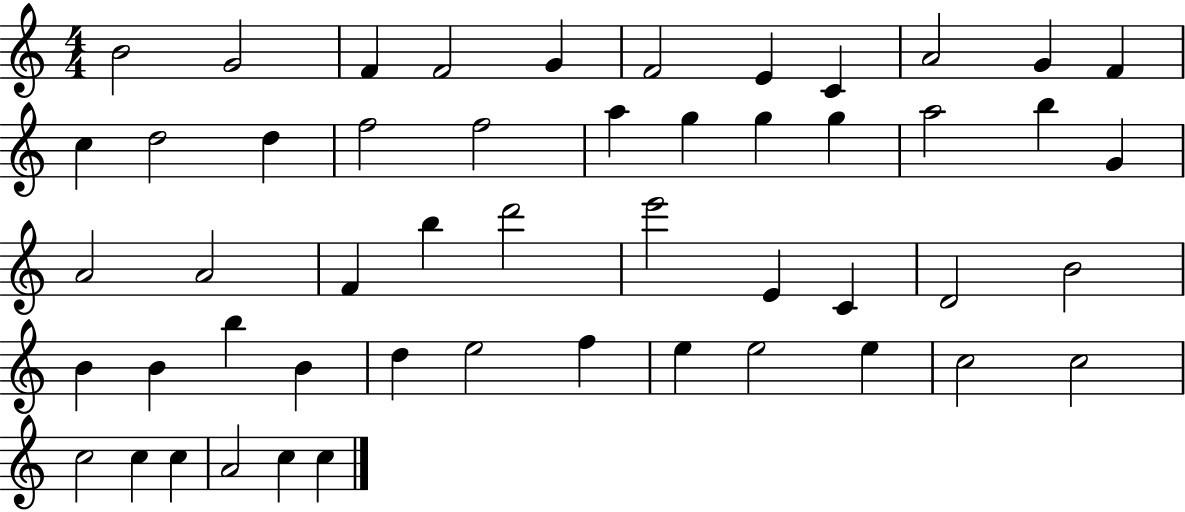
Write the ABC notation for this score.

X:1
T:
M:4/4
L:1/8
K:C
B4 G4 | F2 F4 G2 | F4 E2 C2 | A4 G2 F2 |
c2 d4 d2 | f4 f4 | a2 g2 g2 g2 | a4 b2 G2 |
A4 A4 | F2 b2 d'4 | e'4 E2 C2 | D4 B4 |
B2 B2 b2 B2 | d2 e4 f2 | e2 e4 e2 | c4 c4 |
c4 c2 c2 | A4 c2 c2 |]